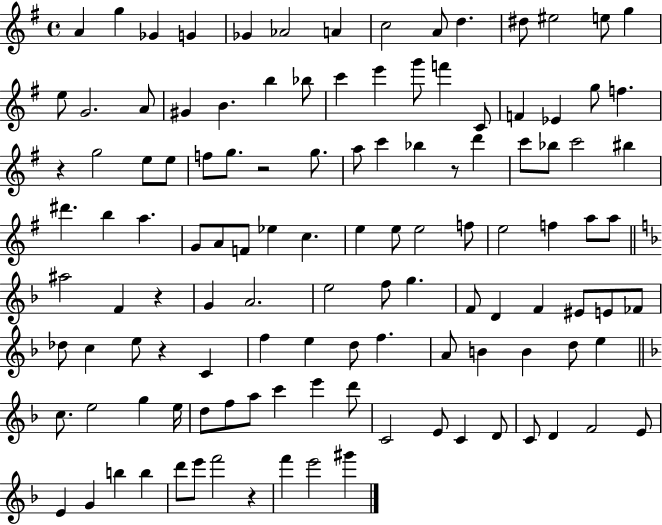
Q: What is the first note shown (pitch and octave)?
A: A4